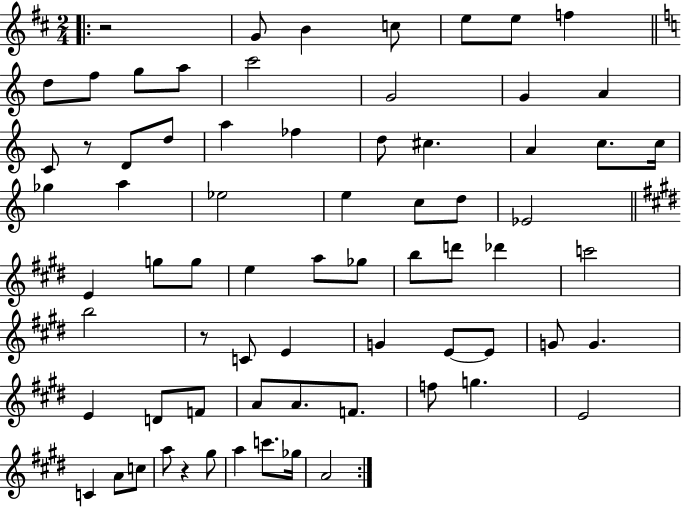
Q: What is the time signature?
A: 2/4